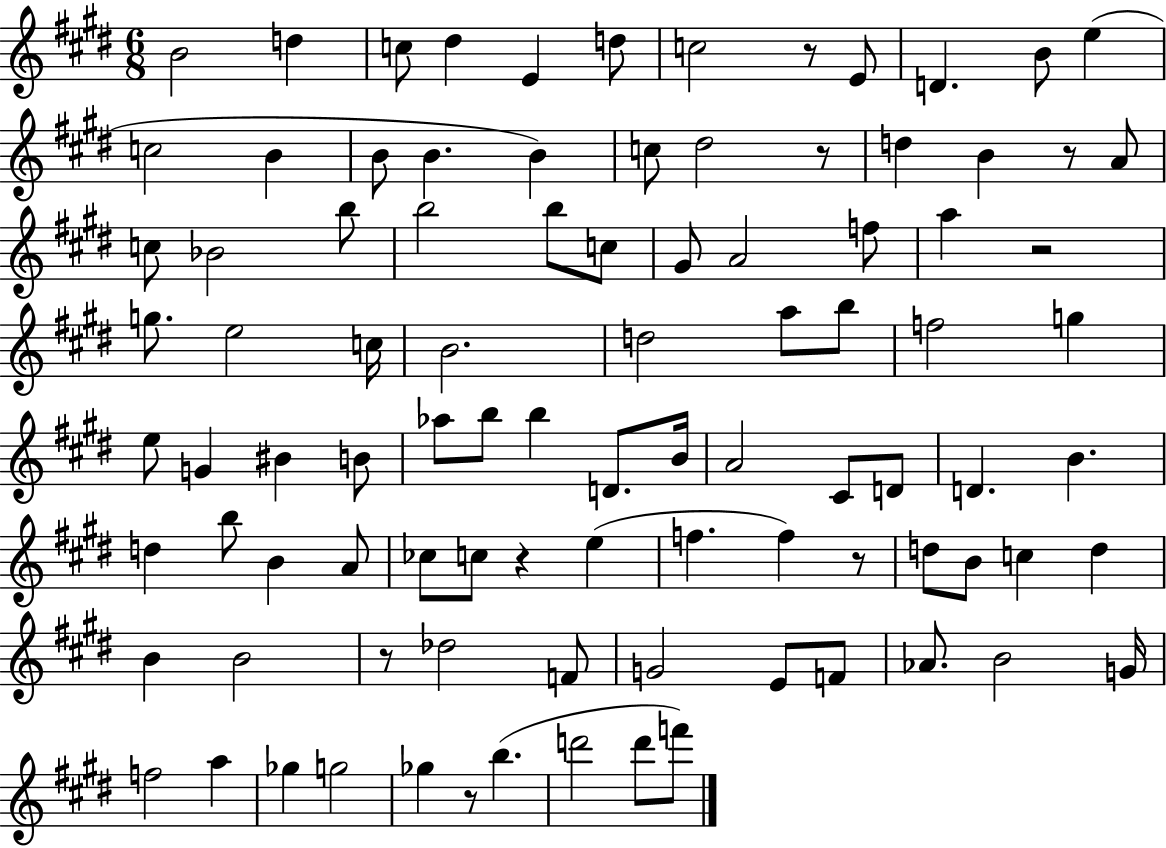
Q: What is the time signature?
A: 6/8